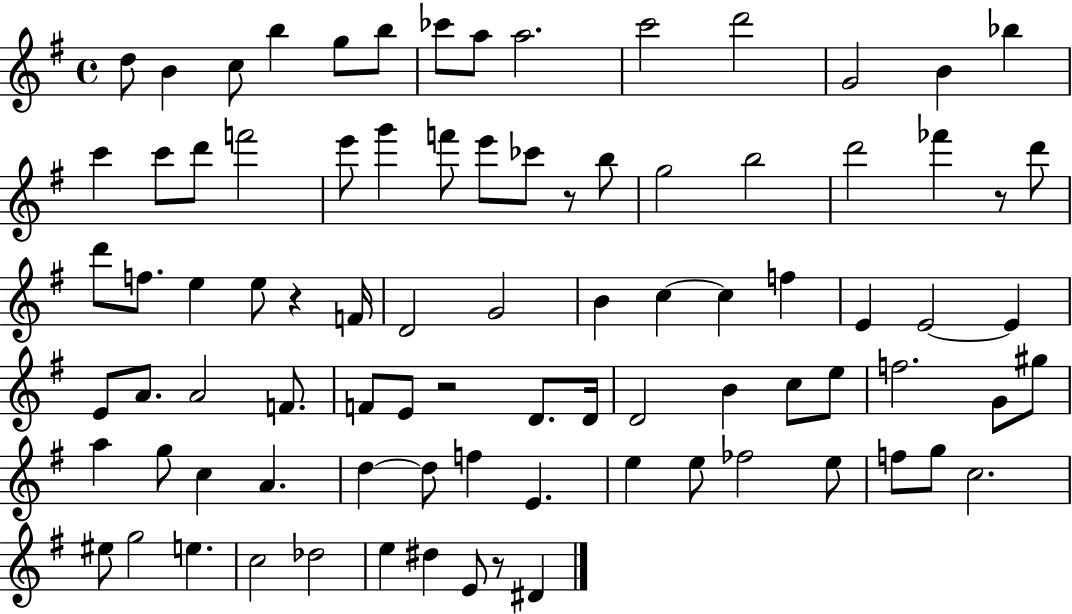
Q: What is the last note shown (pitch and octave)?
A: D#4